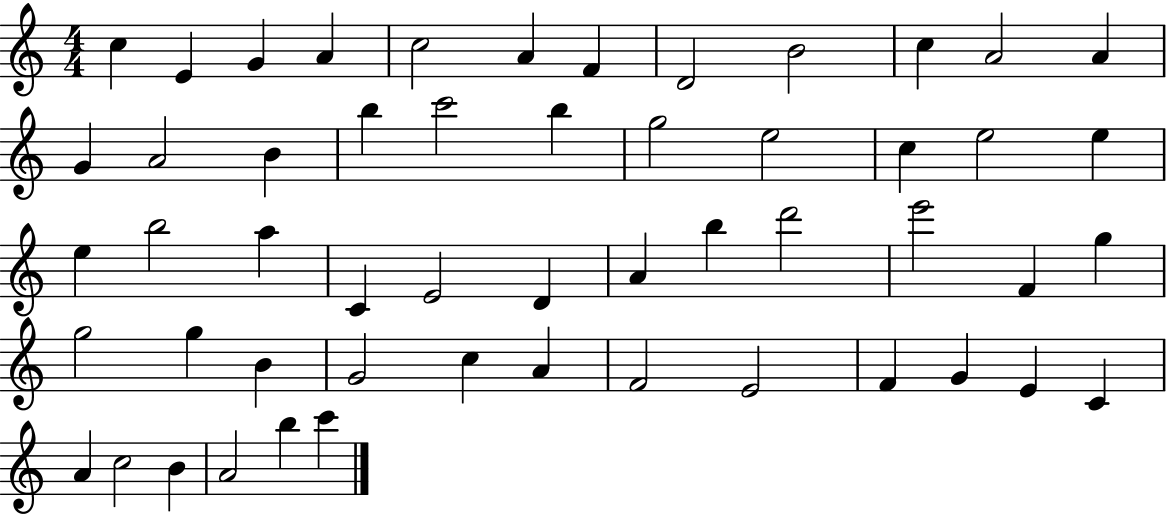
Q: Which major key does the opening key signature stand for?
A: C major